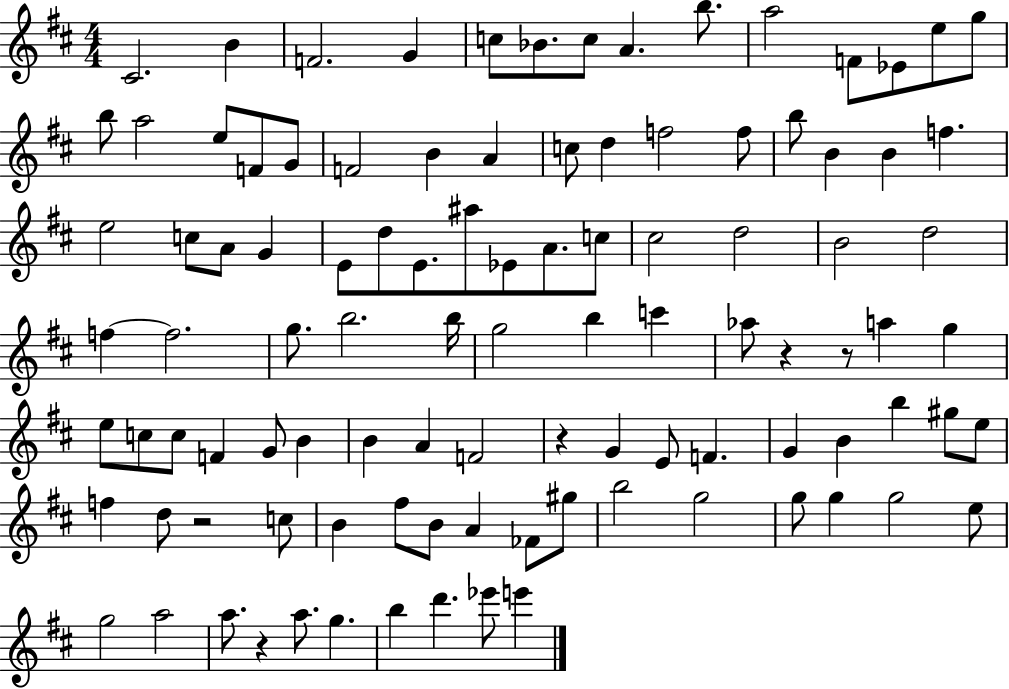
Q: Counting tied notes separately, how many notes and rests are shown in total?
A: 102